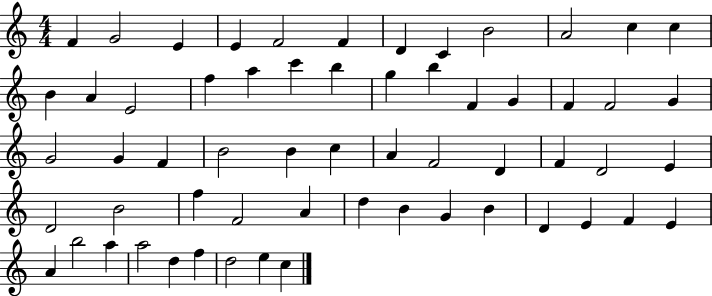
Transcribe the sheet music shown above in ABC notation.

X:1
T:
M:4/4
L:1/8
K:C
F2 G4 E2 | E2 F4 F2 | D2 C2 B4 | A4 c2 c2 |
B2 A2 E4 | f2 a2 c'2 b2 | g2 b2 F2 G2 | F2 F4 G2 |
G4 G2 F2 | B4 B2 c2 | A2 F4 D2 | F2 D4 E2 |
D4 B4 | f2 F4 A2 | d2 B2 G2 B2 | D2 E2 F2 E2 |
A2 b4 a2 | a4 d2 f2 | d4 e2 c2 |]